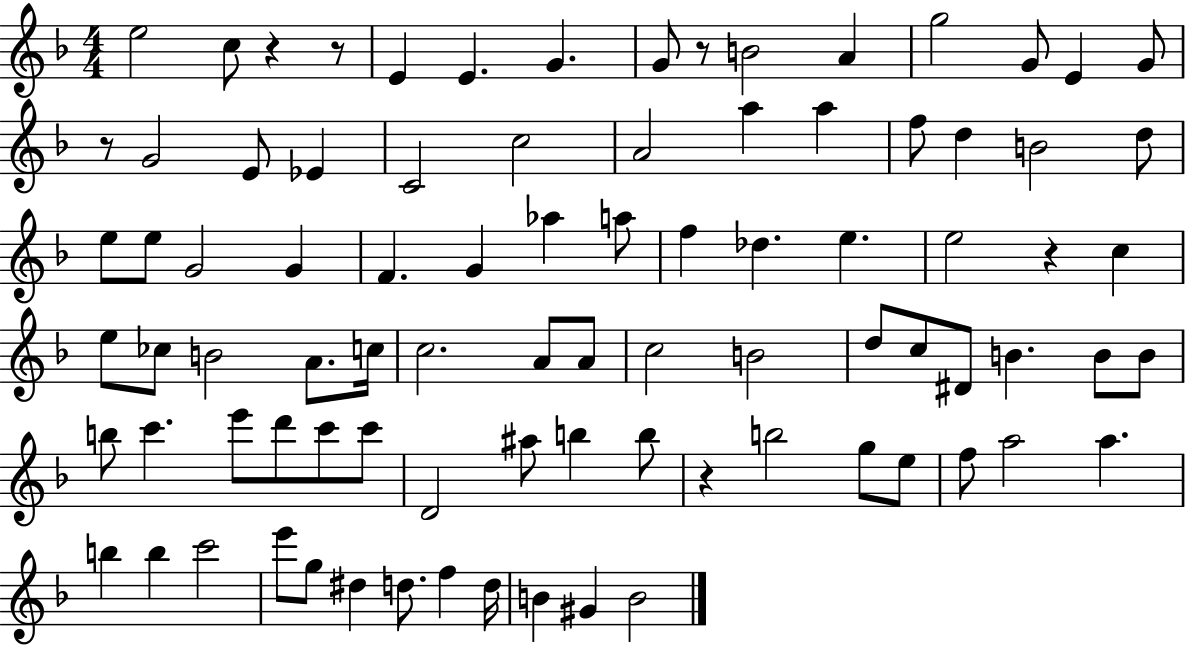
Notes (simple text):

E5/h C5/e R/q R/e E4/q E4/q. G4/q. G4/e R/e B4/h A4/q G5/h G4/e E4/q G4/e R/e G4/h E4/e Eb4/q C4/h C5/h A4/h A5/q A5/q F5/e D5/q B4/h D5/e E5/e E5/e G4/h G4/q F4/q. G4/q Ab5/q A5/e F5/q Db5/q. E5/q. E5/h R/q C5/q E5/e Cb5/e B4/h A4/e. C5/s C5/h. A4/e A4/e C5/h B4/h D5/e C5/e D#4/e B4/q. B4/e B4/e B5/e C6/q. E6/e D6/e C6/e C6/e D4/h A#5/e B5/q B5/e R/q B5/h G5/e E5/e F5/e A5/h A5/q. B5/q B5/q C6/h E6/e G5/e D#5/q D5/e. F5/q D5/s B4/q G#4/q B4/h